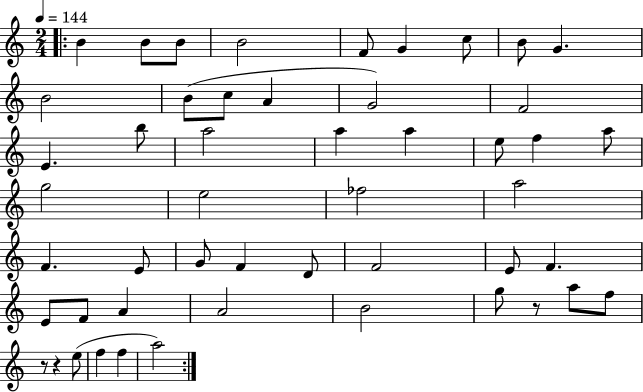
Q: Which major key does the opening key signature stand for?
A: C major